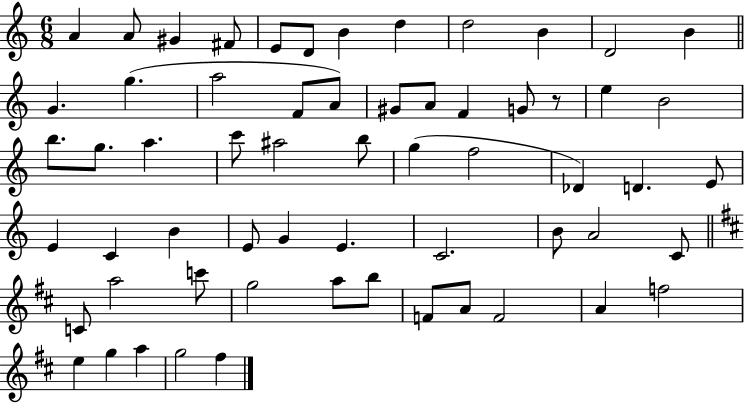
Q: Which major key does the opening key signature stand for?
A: C major